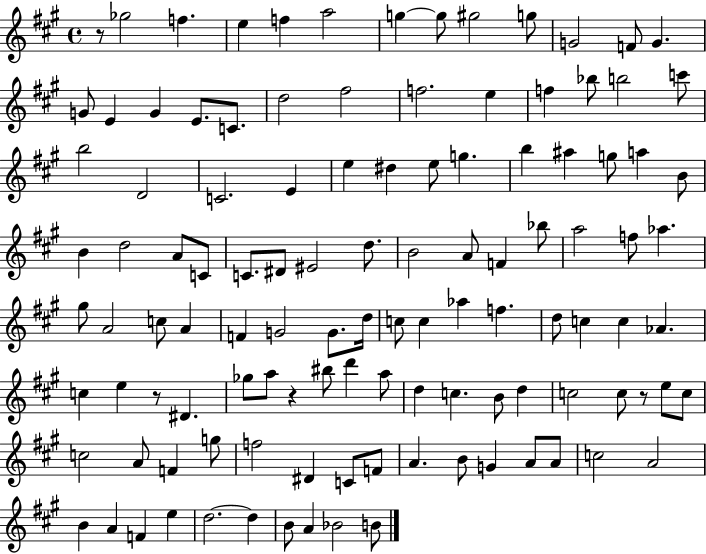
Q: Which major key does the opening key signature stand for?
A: A major